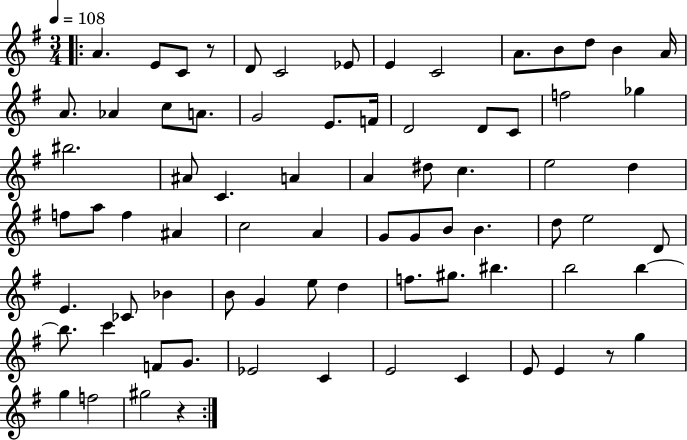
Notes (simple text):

A4/q. E4/e C4/e R/e D4/e C4/h Eb4/e E4/q C4/h A4/e. B4/e D5/e B4/q A4/s A4/e. Ab4/q C5/e A4/e. G4/h E4/e. F4/s D4/h D4/e C4/e F5/h Gb5/q B#5/h. A#4/e C4/q. A4/q A4/q D#5/e C5/q. E5/h D5/q F5/e A5/e F5/q A#4/q C5/h A4/q G4/e G4/e B4/e B4/q. D5/e E5/h D4/e E4/q. Cb4/e Bb4/q B4/e G4/q E5/e D5/q F5/e. G#5/e. B#5/q. B5/h B5/q B5/e. C6/q F4/e G4/e. Eb4/h C4/q E4/h C4/q E4/e E4/q R/e G5/q G5/q F5/h G#5/h R/q